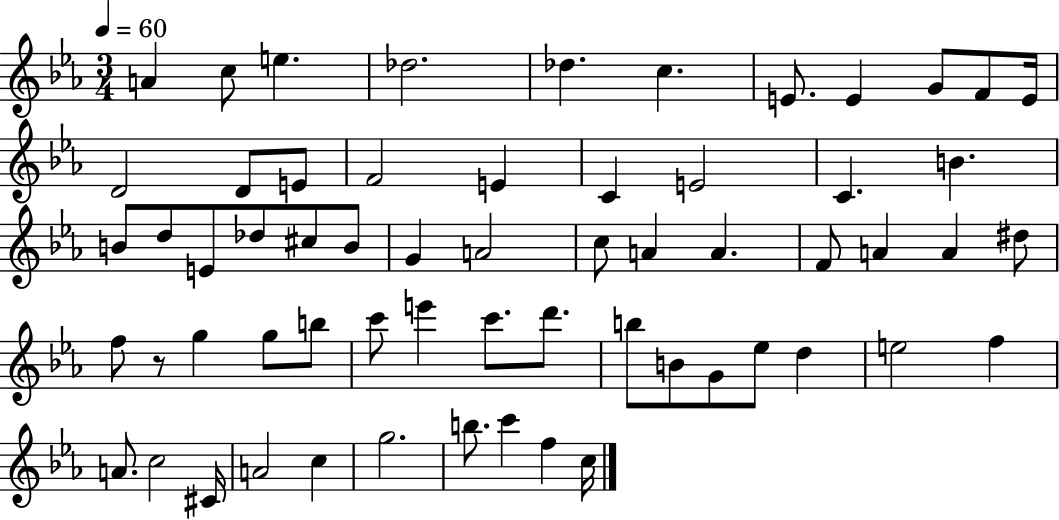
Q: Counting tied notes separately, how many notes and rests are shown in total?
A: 61